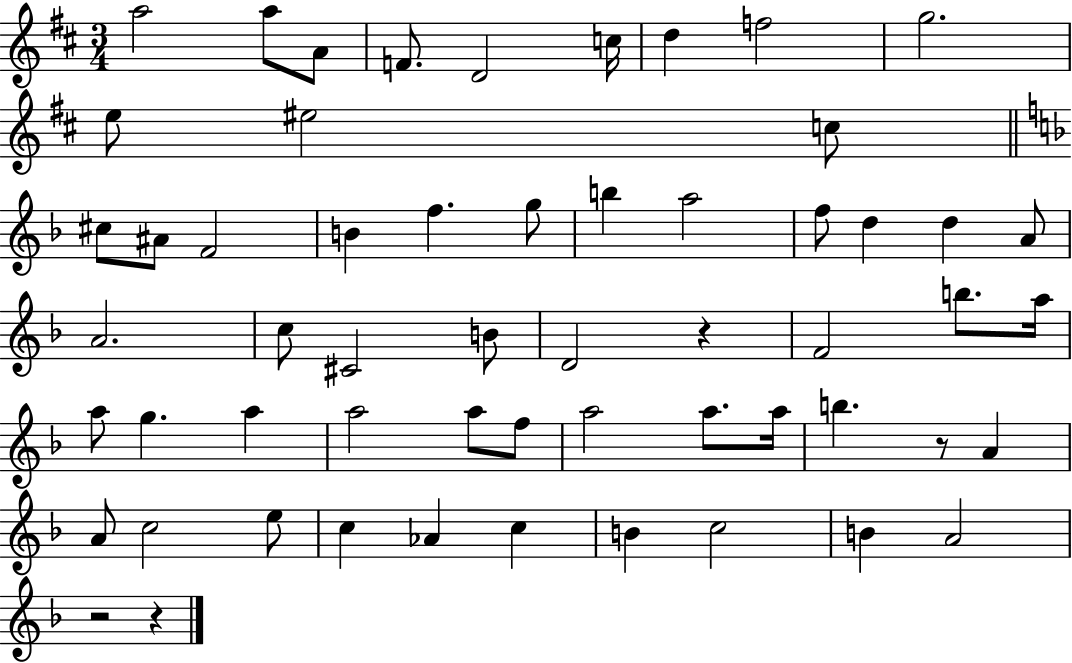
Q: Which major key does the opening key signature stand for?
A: D major